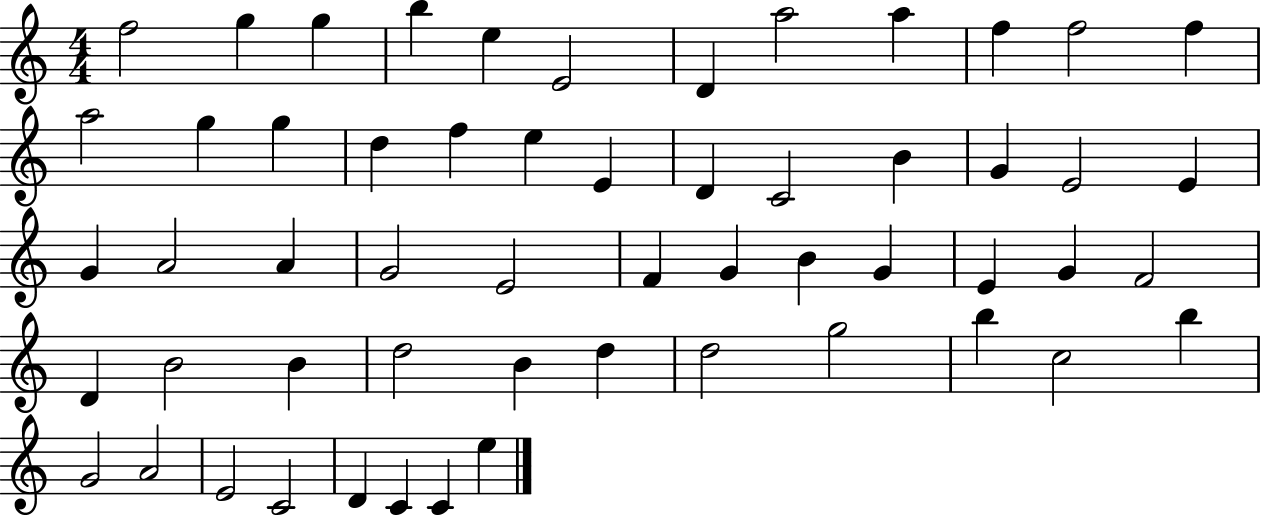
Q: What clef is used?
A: treble